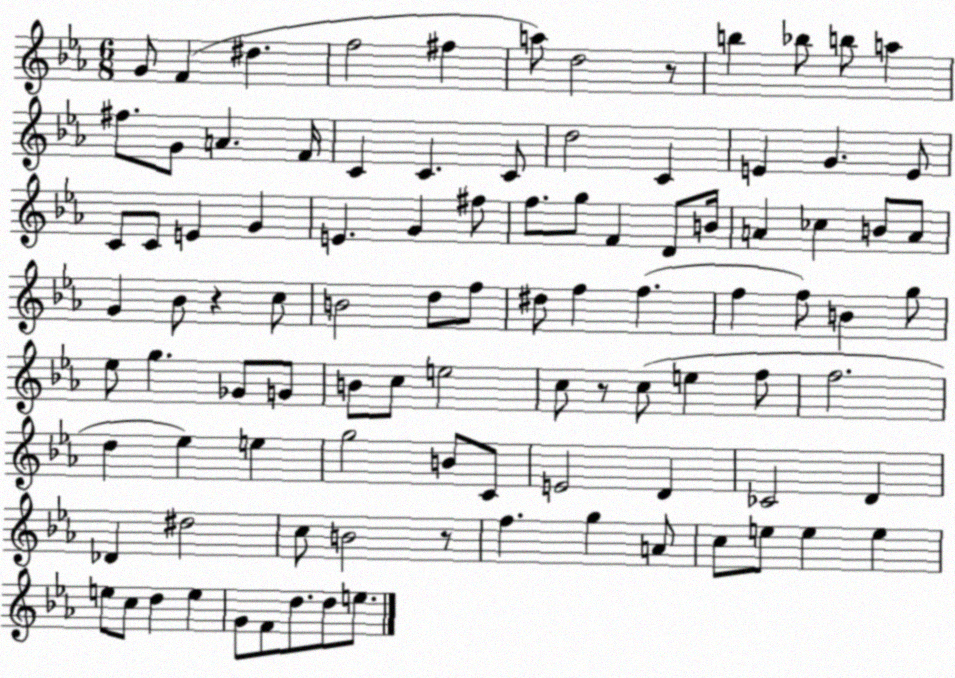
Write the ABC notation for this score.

X:1
T:
M:6/8
L:1/8
K:Eb
G (F2 ^d3 | f4 ^f2 | =a) d4 z | =b2 _b =b =a2 |
^f3/2 G =A3 =F/2 | C2 C3 C | d4 C2 | =E2 G3 =E |
C C =E2 G2 | =E3 G2 ^f | f3/2 g F2 D =B/2 | =A2 _c2 =B =A |
G2 B z2 c | =B4 d f | ^d f2 (f3 | f2 f) =B2 g |
e g3 _G =G | =B c =e4 | c z (c =e2 f | f6 |
d2 e2) =e2 | g4 =B C | =E4 D2 | _C4 D2 |
_D2 ^d4 | c =B4 z | f3 g2 =A | c =e =e2 =e2 |
=e c d2 =e2 | G F d3/2 d =e3/2 |]